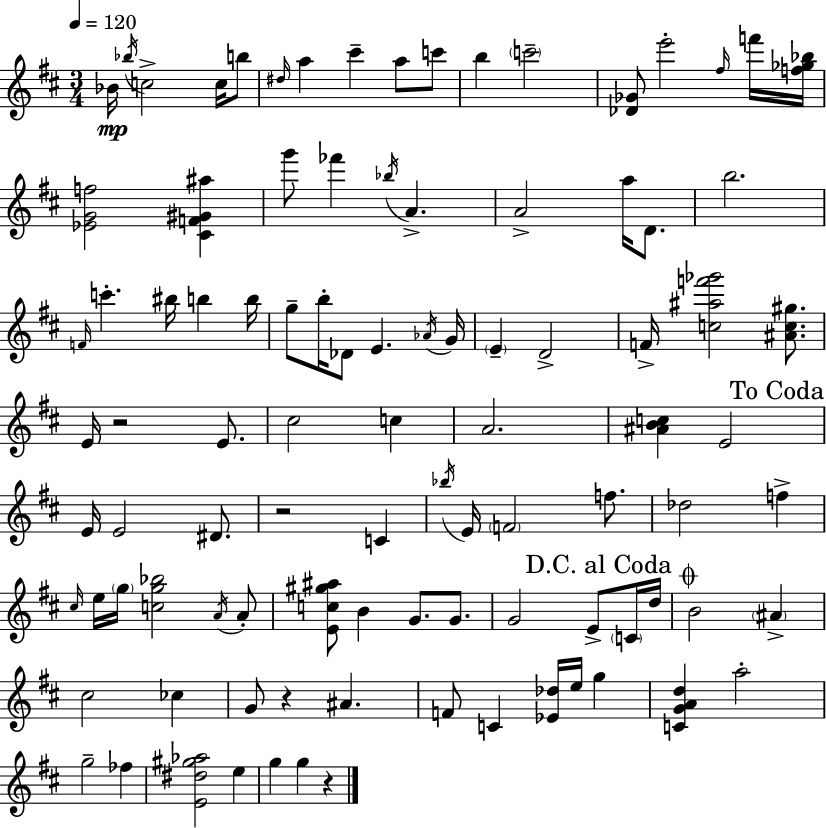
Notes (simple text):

Bb4/s {Bb5/s} C5/h C5/s B5/e {D#5/s} A5/q C#6/q A5/e C6/e B5/q C6/h [Db4,Gb4]/e E6/h {F#5/s} F6/s [F5,Gb5,Bb5]/s [Eb4,G4,F5]/h [C#4,F4,G#4,A#5]/q G6/e Fb6/q {Bb5/s} A4/q. A4/h A5/s D4/e. B5/h. {F4/s} C6/q. B#5/s B5/q B5/s G5/e B5/s Db4/e E4/q. {Ab4/s} G4/s E4/q D4/h F4/s [C5,A#5,F6,Gb6]/h [A#4,C5,G#5]/e. E4/s R/h E4/e. C#5/h C5/q A4/h. [A#4,B4,C5]/q E4/h E4/s E4/h D#4/e. R/h C4/q {Bb5/s} E4/s F4/h F5/e. Db5/h F5/q {C#5/s} E5/s G5/s [C5,G5,Bb5]/h {A4/s} A4/e [E4,C5,G#5,A#5]/e B4/q G4/e. G4/e. G4/h E4/e C4/s D5/s B4/h A#4/q C#5/h Cb5/q G4/e R/q A#4/q. F4/e C4/q [Eb4,Db5]/s E5/s G5/q [C4,G4,A4,D5]/q A5/h G5/h Fb5/q [E4,D#5,G#5,Ab5]/h E5/q G5/q G5/q R/q